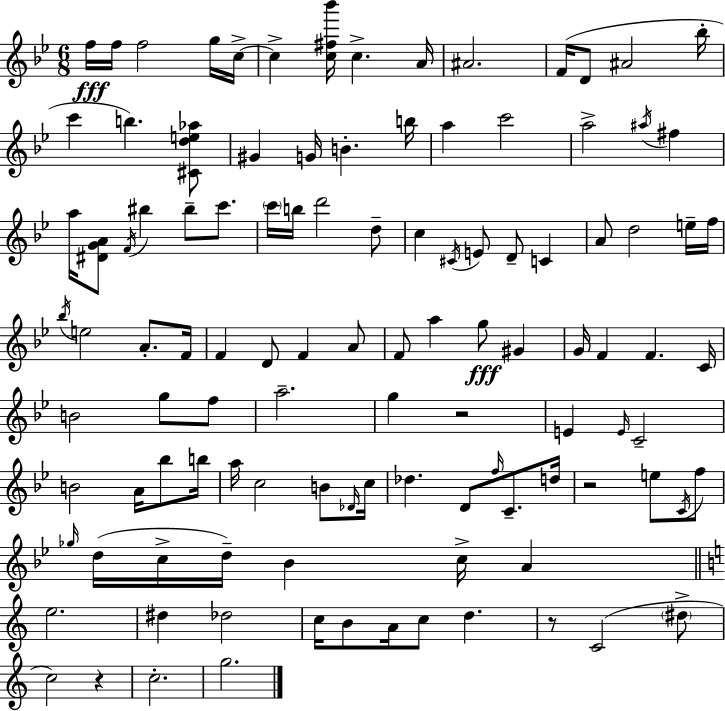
{
  \clef treble
  \numericTimeSignature
  \time 6/8
  \key bes \major
  f''16\fff f''16 f''2 g''16 c''16->~ | c''4-> <c'' fis'' bes'''>16 c''4.-> a'16 | ais'2. | f'16( d'8 ais'2 bes''16-. | \break c'''4 b''4.) <cis' d'' e'' aes''>8 | gis'4 g'16 b'4.-. b''16 | a''4 c'''2 | a''2-> \acciaccatura { ais''16 } fis''4 | \break a''16 <dis' g' a'>8 \acciaccatura { f'16 } bis''4 bis''8-- c'''8. | \parenthesize c'''16 b''16 d'''2 d''8-- | c''4 \acciaccatura { cis'16 } e'8 d'8-- c'4 | a'8 d''2 e''16-- f''16 | \break \acciaccatura { bes''16 } e''2 a'8.-. f'16 | f'4 d'8 f'4 a'8 | f'8 a''4 g''8\fff gis'4 | g'16 f'4 f'4. c'16 | \break b'2 g''8 f''8 | a''2.-- | g''4 r2 | e'4 \grace { e'16 } c'2-- | \break b'2 a'16 bes''8 b''16 | a''16 c''2 b'8 \grace { des'16 } c''16 | des''4. d'8 \grace { f''16 } c'8.-- d''16 | r2 e''8 \acciaccatura { c'16 } f''8 | \break \grace { ges''16 } d''16( c''16-> d''16--) bes'4 c''16-> a'4 | \bar "||" \break \key c \major e''2. | dis''4 des''2 | c''16 b'8 a'16 c''8 d''4. | r8 c'2( \parenthesize dis''8-> | \break c''2) r4 | c''2.-. | g''2. | \bar "|."
}